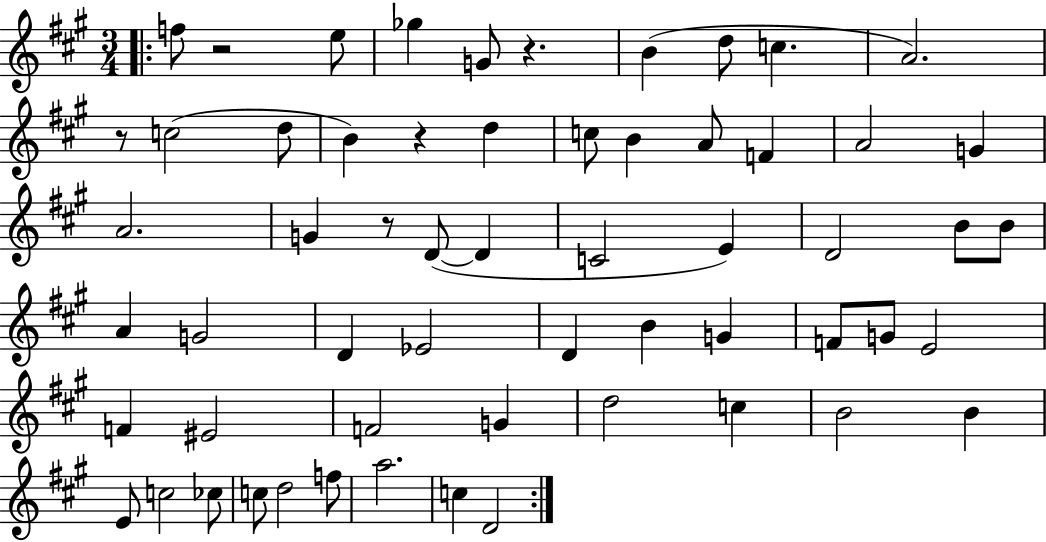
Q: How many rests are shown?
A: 5